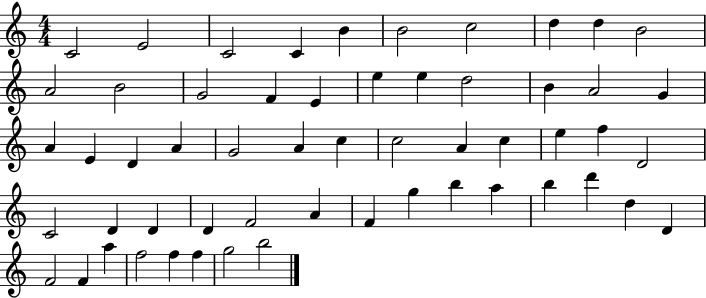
C4/h E4/h C4/h C4/q B4/q B4/h C5/h D5/q D5/q B4/h A4/h B4/h G4/h F4/q E4/q E5/q E5/q D5/h B4/q A4/h G4/q A4/q E4/q D4/q A4/q G4/h A4/q C5/q C5/h A4/q C5/q E5/q F5/q D4/h C4/h D4/q D4/q D4/q F4/h A4/q F4/q G5/q B5/q A5/q B5/q D6/q D5/q D4/q F4/h F4/q A5/q F5/h F5/q F5/q G5/h B5/h